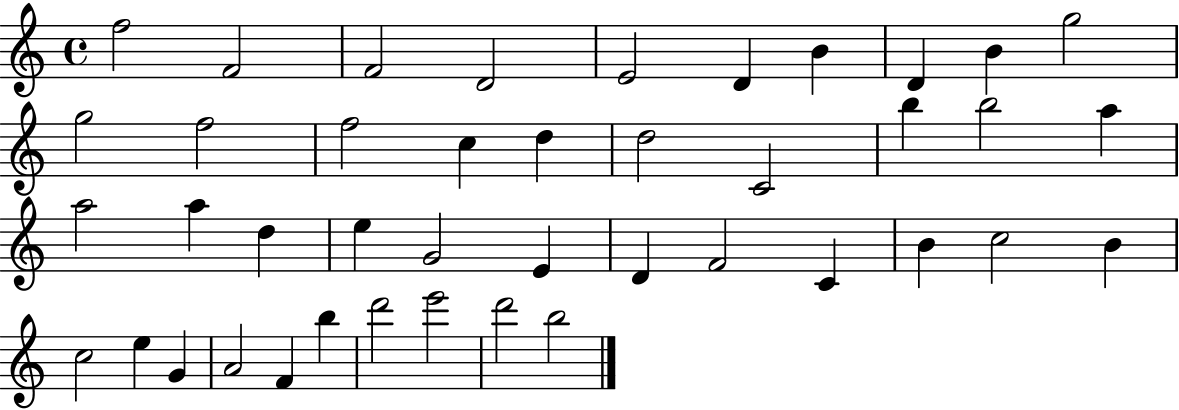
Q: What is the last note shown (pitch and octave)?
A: B5